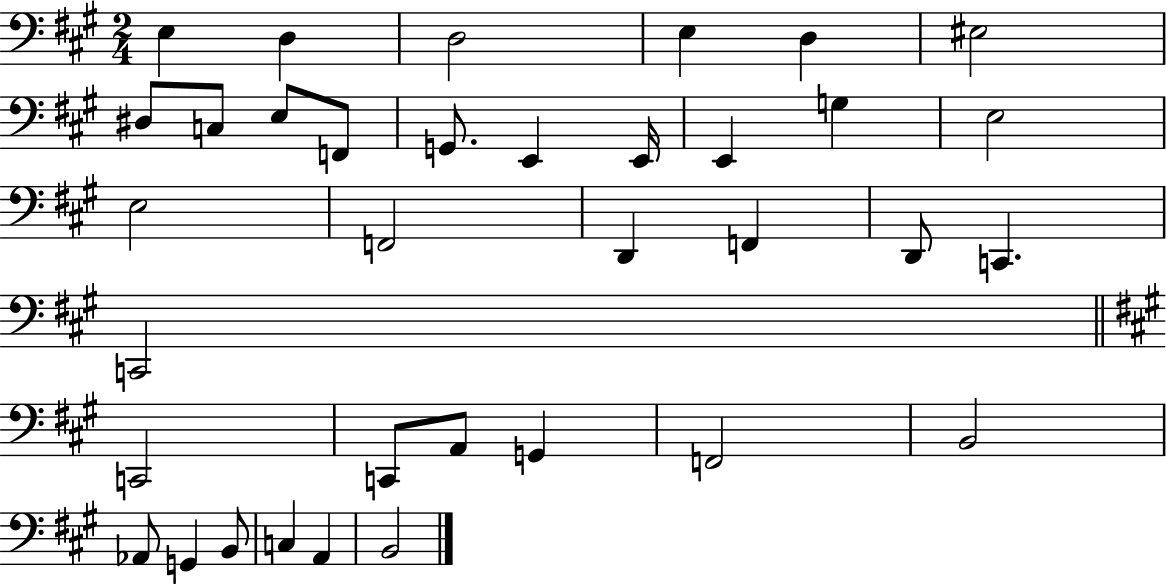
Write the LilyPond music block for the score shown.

{
  \clef bass
  \numericTimeSignature
  \time 2/4
  \key a \major
  e4 d4 | d2 | e4 d4 | eis2 | \break dis8 c8 e8 f,8 | g,8. e,4 e,16 | e,4 g4 | e2 | \break e2 | f,2 | d,4 f,4 | d,8 c,4. | \break c,2 | \bar "||" \break \key a \major c,2 | c,8 a,8 g,4 | f,2 | b,2 | \break aes,8 g,4 b,8 | c4 a,4 | b,2 | \bar "|."
}